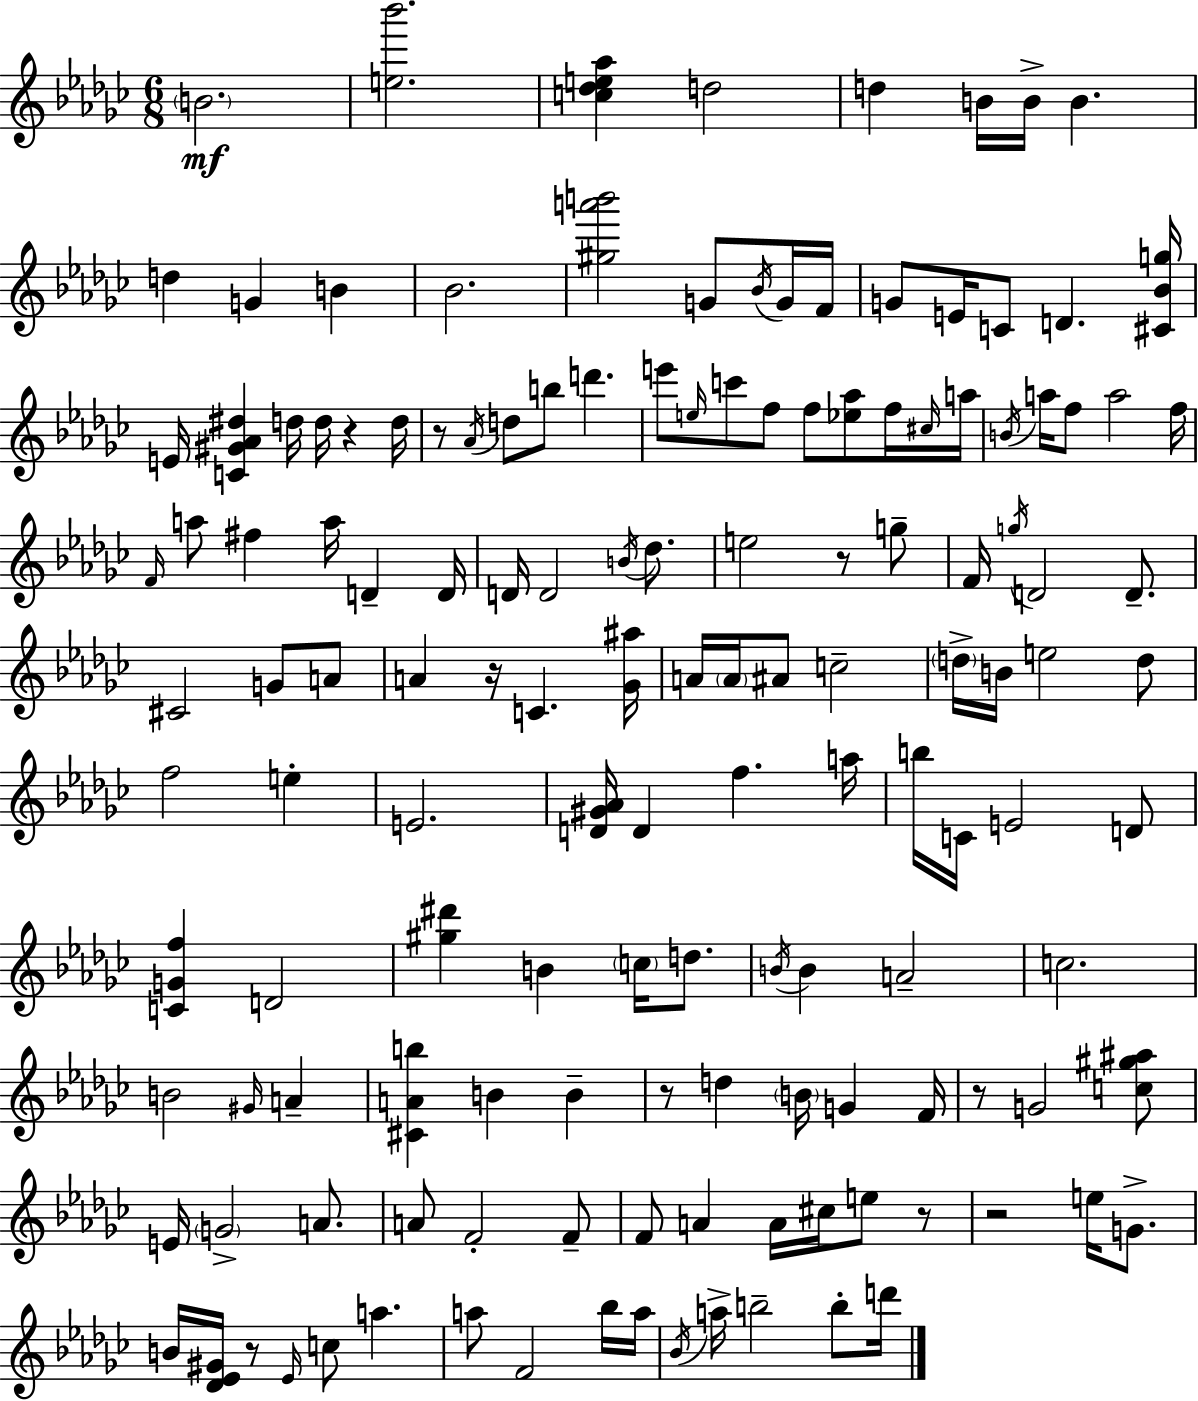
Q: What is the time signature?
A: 6/8